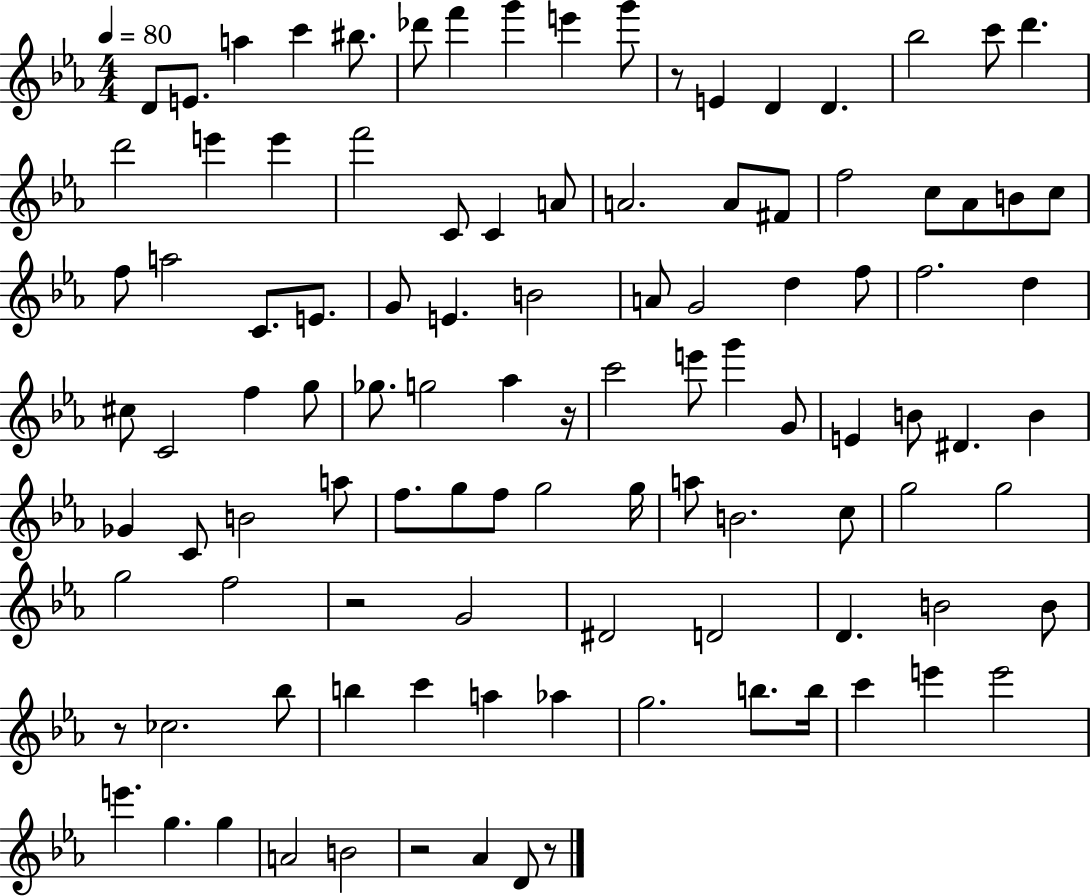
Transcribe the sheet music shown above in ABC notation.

X:1
T:
M:4/4
L:1/8
Q:1/4=80
K:Eb
D =E3/2 =a2 c'2 ^b3/2 | _d' f'2 g'2 =e'2 g' | z =E2 D2 D3 | b4 c' d'3 |
d'4 =e'2 =e'2 | f'4 C C2 =A | =A6 =A ^F | f4 c A =B c |
f =a4 C3/2 =E3/2 | G =E3 =B4 | =A G4 d2 f | f6 d2 |
^c =C4 f2 g | _g3/2 =g4 a2 z/2 | c'4 =e' g'2 G | =E2 =B ^D3 =B2 |
_G2 C =B4 =a | f3/2 g f g4 g/2 | =a =B6 c | g4 g4 |
g4 f4 | z4 G4 | ^D4 =D4 | D3 =B4 =B |
z _c6 b | =b2 c'2 =a2 _a2 | g6 =b3/2 =b/2 | c'2 =e'2 =e'4 |
=e'3 g3 g2 | =A4 =B4 | z4 A2 D z |]